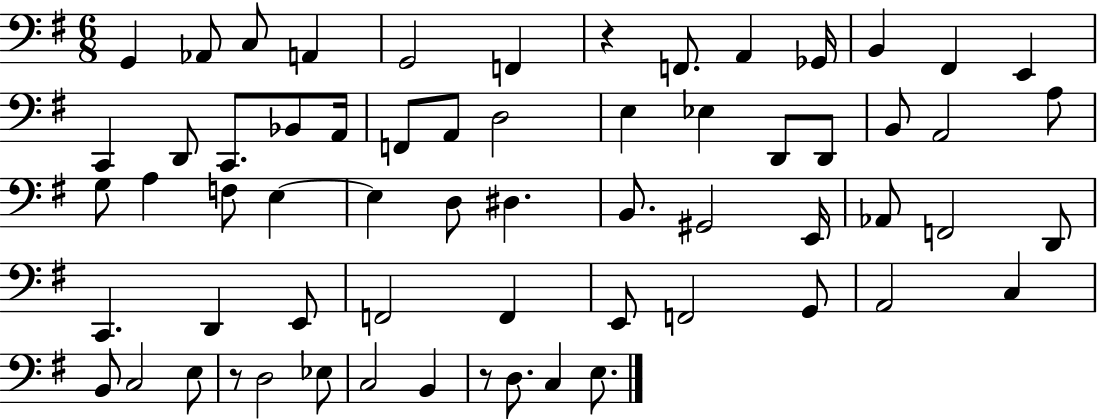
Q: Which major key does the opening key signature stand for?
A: G major